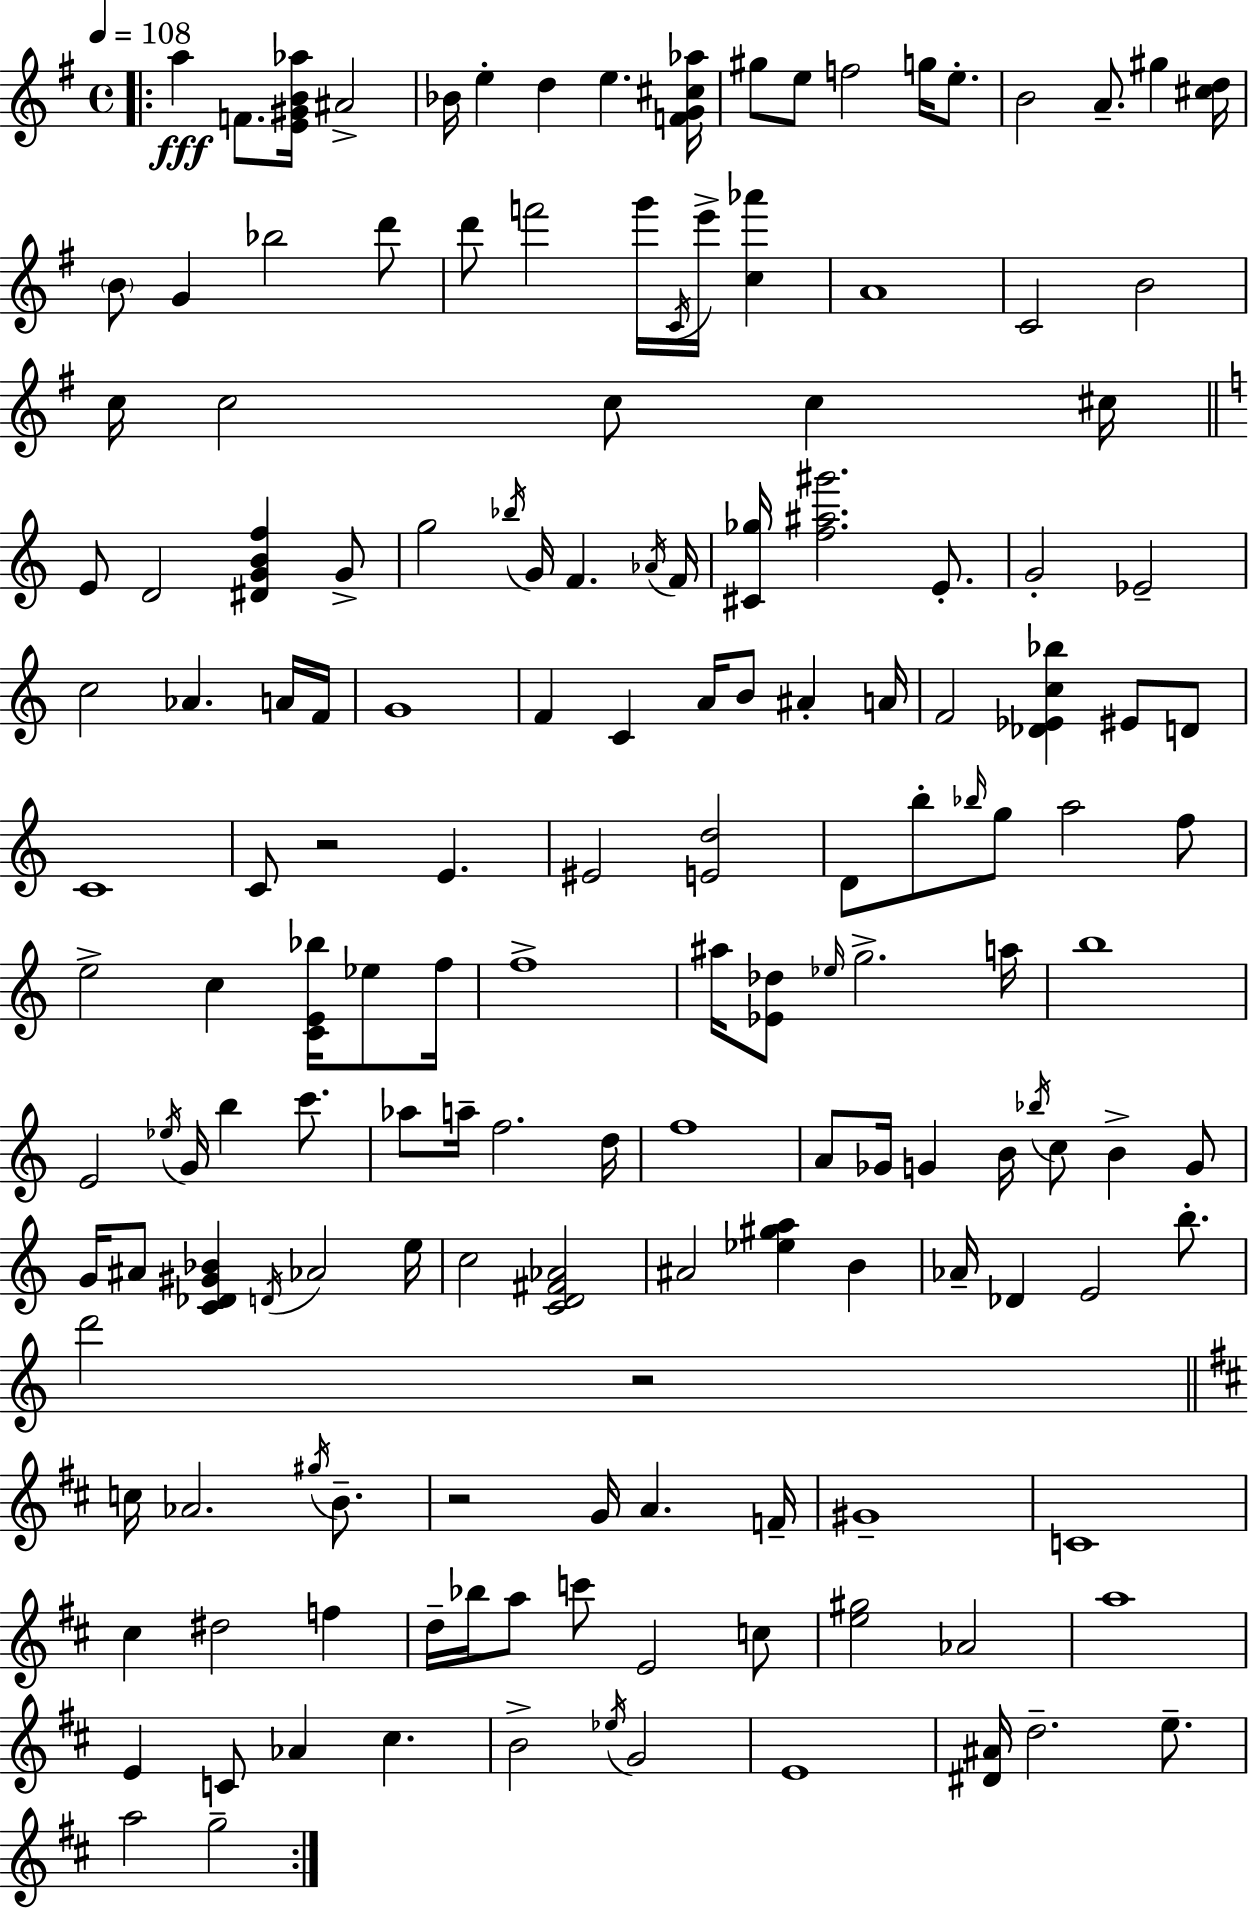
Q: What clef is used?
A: treble